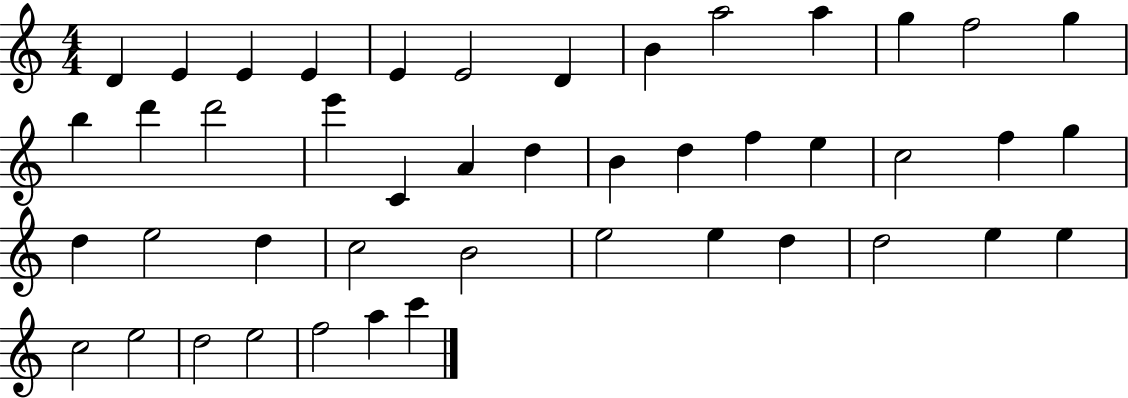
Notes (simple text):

D4/q E4/q E4/q E4/q E4/q E4/h D4/q B4/q A5/h A5/q G5/q F5/h G5/q B5/q D6/q D6/h E6/q C4/q A4/q D5/q B4/q D5/q F5/q E5/q C5/h F5/q G5/q D5/q E5/h D5/q C5/h B4/h E5/h E5/q D5/q D5/h E5/q E5/q C5/h E5/h D5/h E5/h F5/h A5/q C6/q